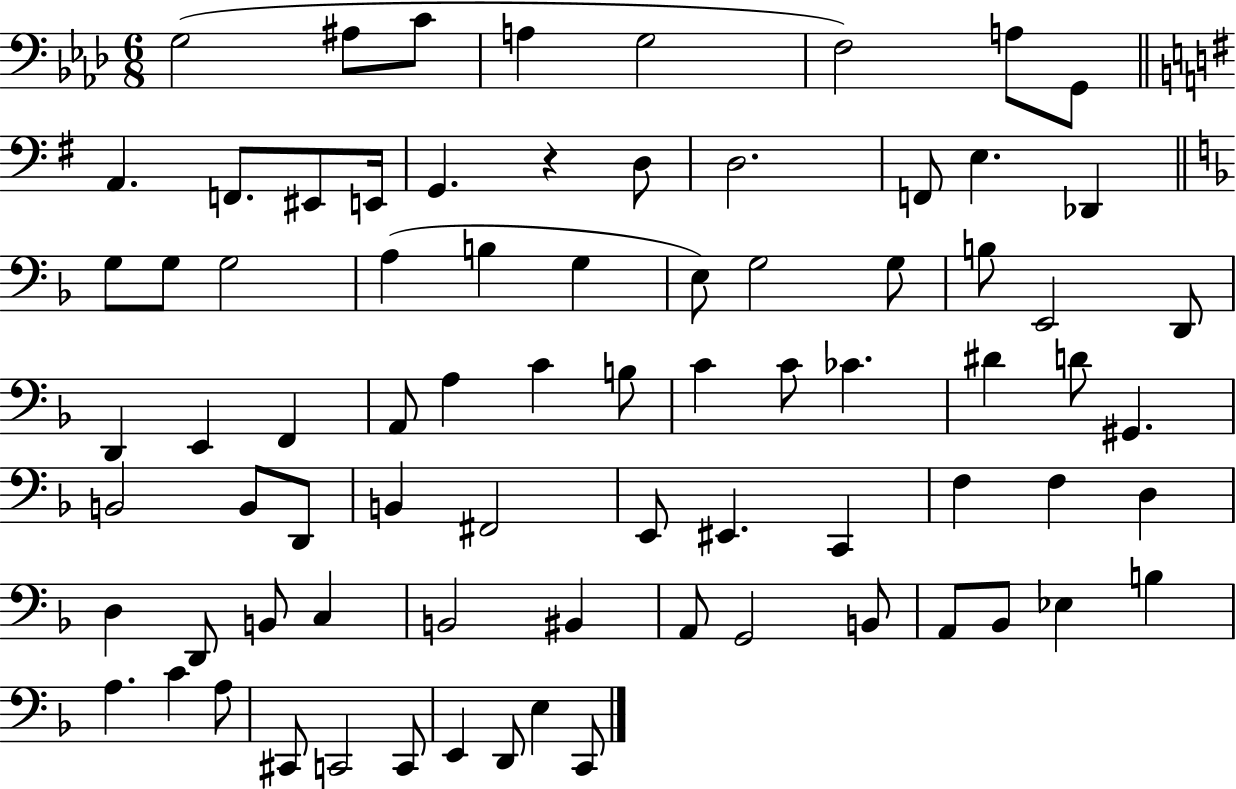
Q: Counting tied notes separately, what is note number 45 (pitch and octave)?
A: B2